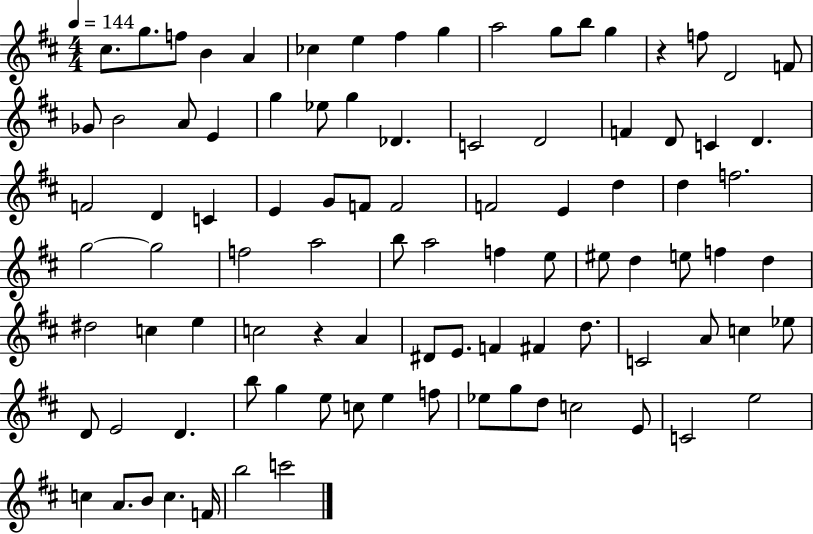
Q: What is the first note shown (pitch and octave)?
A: C#5